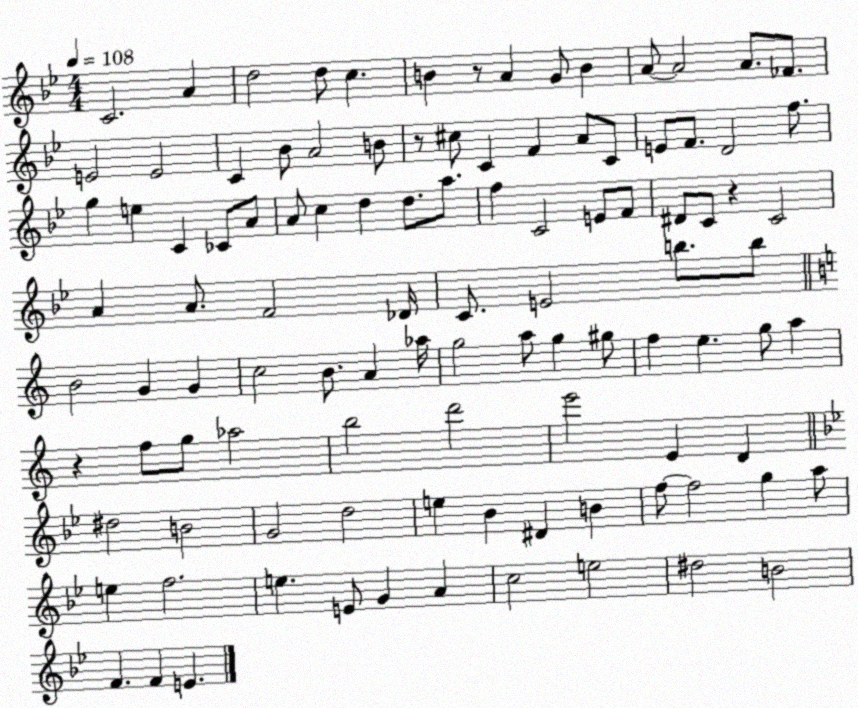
X:1
T:
M:4/4
L:1/8
Q:1/4=108
K:Bb
C6 A2 | d4 d c3 | =B2 z A2 G =B2 | A- A4 A3/2 _F3/2 |
=E4 =E4 | C2 B A4 =B | z ^c =C2 F2 A =C | =E F3/2 D4 f3/2 |
g2 =e2 C2 _C A | A c2 d2 d3/2 a3/2 | f2 C4 =E F | ^D C z2 C4 |
A2 A3/2 F4 _D/2 | C3/2 =E4 =b3/2 =b ||
K:C
B4 G2 G2 | c4 B3/2 A2 _a/2 | g4 a g2 ^g | f2 e3 g a2 |
z2 f g _a4 | b4 d'4 | e'4 E2 D2 ||
K:Gm
^d4 =B4 | G4 d4 | =e2 B2 ^D2 =B2 | f- f4 g2 a |
=e2 f6 | =e3 =E G2 A2 | c4 =e4 | ^d4 =B4 |
F3 F2 =E3 |]